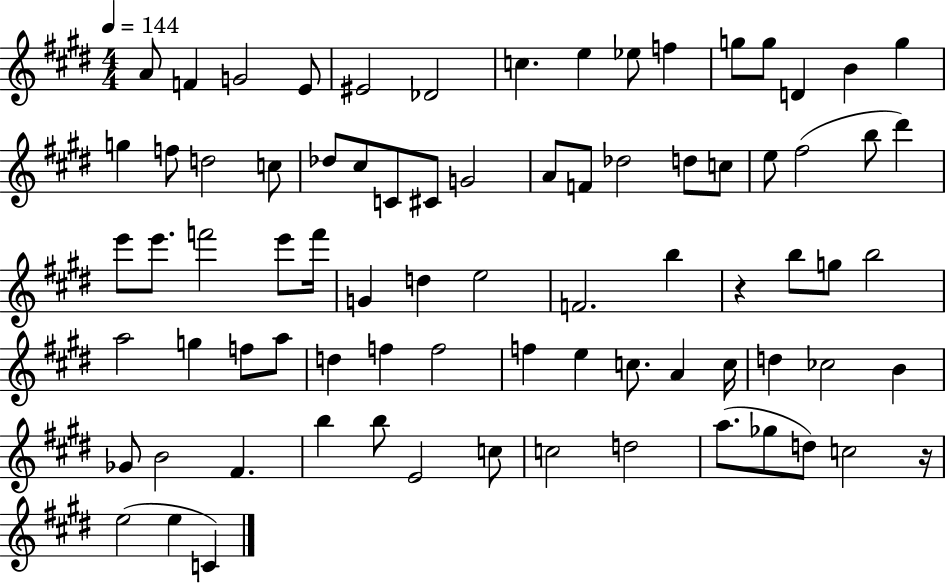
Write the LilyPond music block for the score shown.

{
  \clef treble
  \numericTimeSignature
  \time 4/4
  \key e \major
  \tempo 4 = 144
  a'8 f'4 g'2 e'8 | eis'2 des'2 | c''4. e''4 ees''8 f''4 | g''8 g''8 d'4 b'4 g''4 | \break g''4 f''8 d''2 c''8 | des''8 cis''8 c'8 cis'8 g'2 | a'8 f'8 des''2 d''8 c''8 | e''8 fis''2( b''8 dis'''4) | \break e'''8 e'''8. f'''2 e'''8 f'''16 | g'4 d''4 e''2 | f'2. b''4 | r4 b''8 g''8 b''2 | \break a''2 g''4 f''8 a''8 | d''4 f''4 f''2 | f''4 e''4 c''8. a'4 c''16 | d''4 ces''2 b'4 | \break ges'8 b'2 fis'4. | b''4 b''8 e'2 c''8 | c''2 d''2 | a''8.( ges''8 d''8) c''2 r16 | \break e''2( e''4 c'4) | \bar "|."
}